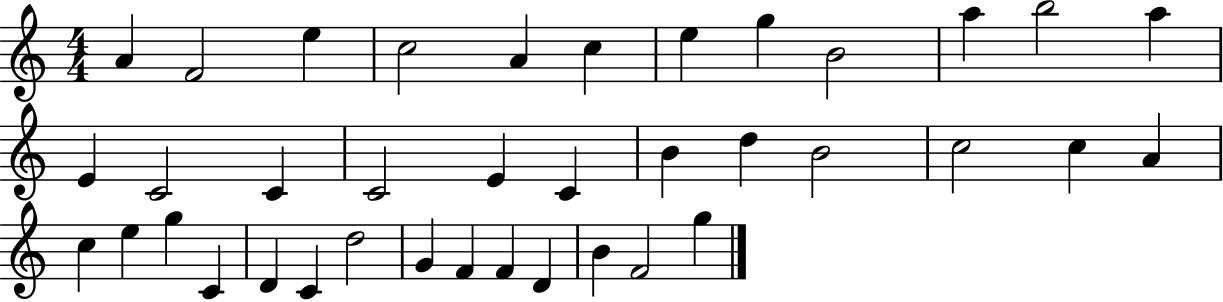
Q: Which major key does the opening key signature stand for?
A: C major